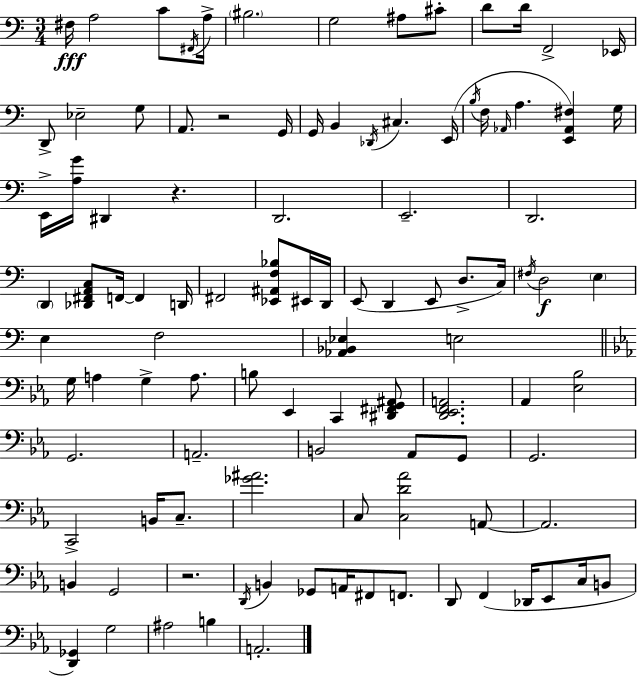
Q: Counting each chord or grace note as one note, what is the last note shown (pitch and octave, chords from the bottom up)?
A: A2